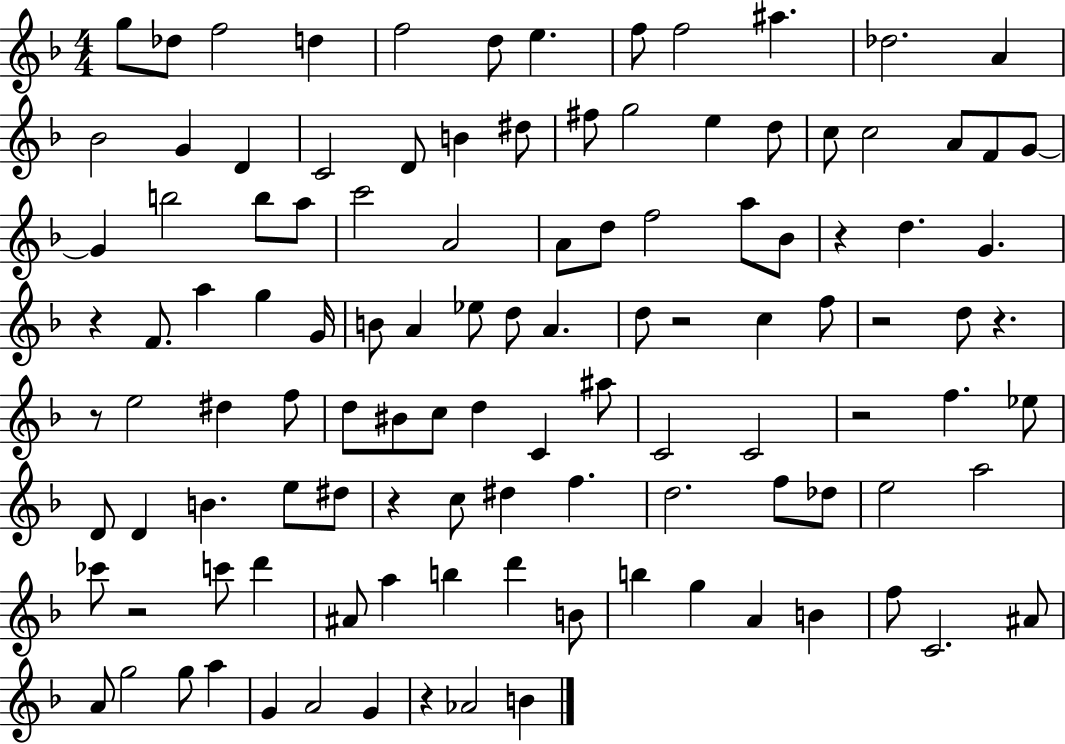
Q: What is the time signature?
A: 4/4